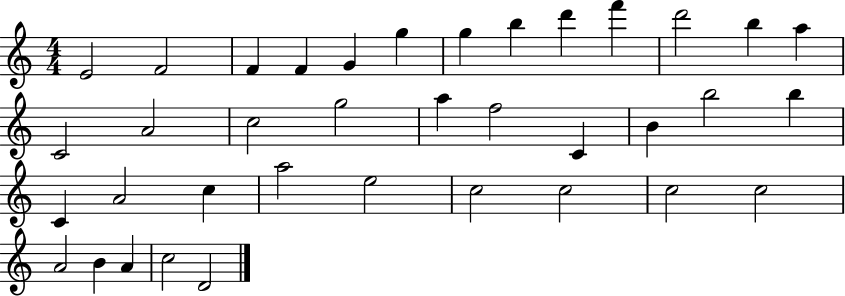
X:1
T:
M:4/4
L:1/8
K:C
E4 F4 | F2 F2 G2 g2 | g2 b2 d'2 f'2 | d'4 b2 a2 |
C4 A4 | c4 g4 | a2 f4 C2 | B2 b4 b2 |
C2 A4 c2 | a4 e4 | c4 c4 | c4 c4 |
A4 B2 A2 | c4 D4 |]